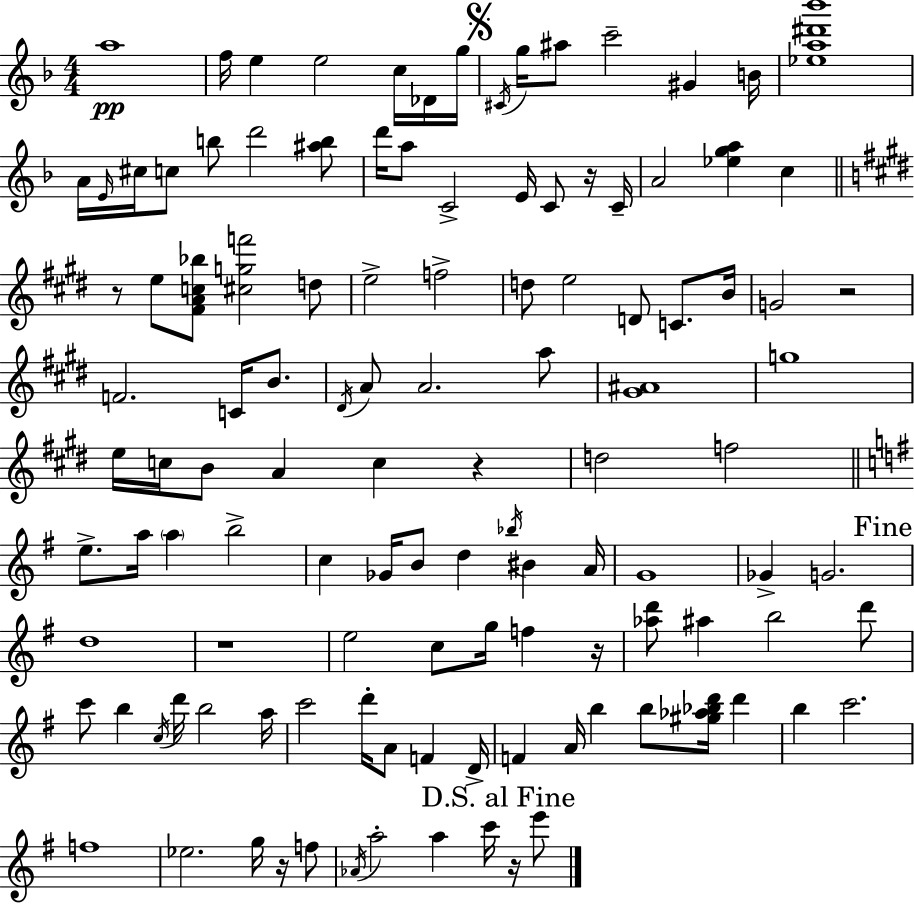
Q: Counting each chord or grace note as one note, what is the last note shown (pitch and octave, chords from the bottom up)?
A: E6